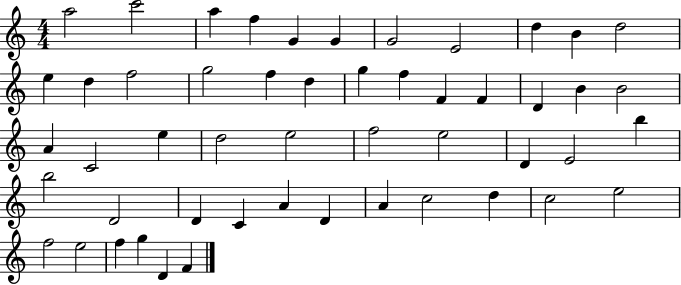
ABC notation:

X:1
T:
M:4/4
L:1/8
K:C
a4 c'4 | a2 f2 G2 G2 | G4 E4 | d2 B2 d4 |
e2 d2 f4 | g4 f2 d2 | g2 f2 F2 F2 | D2 B2 B4 |
A2 C4 e2 | d4 e4 | f4 e4 | D2 E4 b2 |
b4 D4 | D2 C2 A2 D2 | A2 c4 d2 | c4 e4 |
f4 e4 | f2 g2 D2 F2 |]